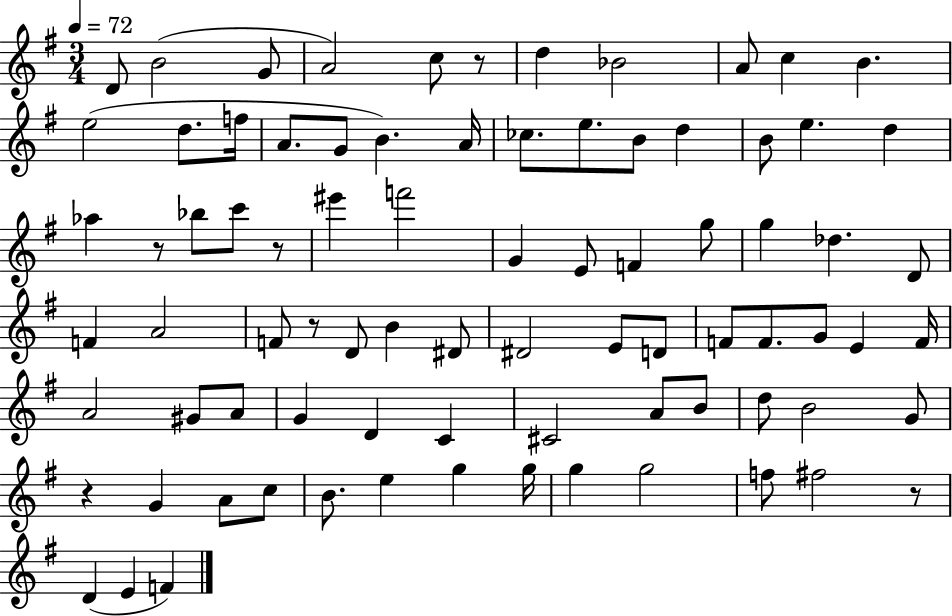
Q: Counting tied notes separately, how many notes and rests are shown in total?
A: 82